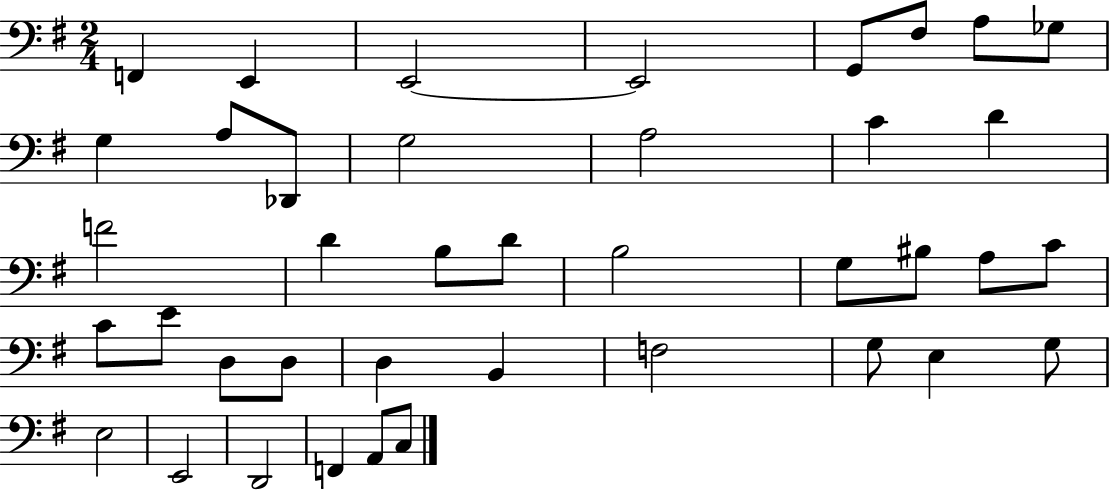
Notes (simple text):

F2/q E2/q E2/h E2/h G2/e F#3/e A3/e Gb3/e G3/q A3/e Db2/e G3/h A3/h C4/q D4/q F4/h D4/q B3/e D4/e B3/h G3/e B#3/e A3/e C4/e C4/e E4/e D3/e D3/e D3/q B2/q F3/h G3/e E3/q G3/e E3/h E2/h D2/h F2/q A2/e C3/e